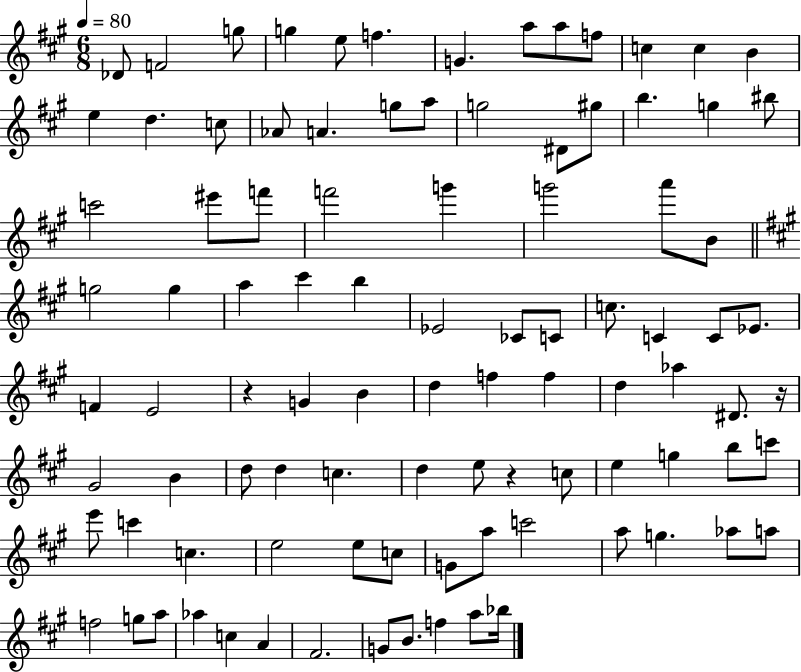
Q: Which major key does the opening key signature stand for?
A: A major